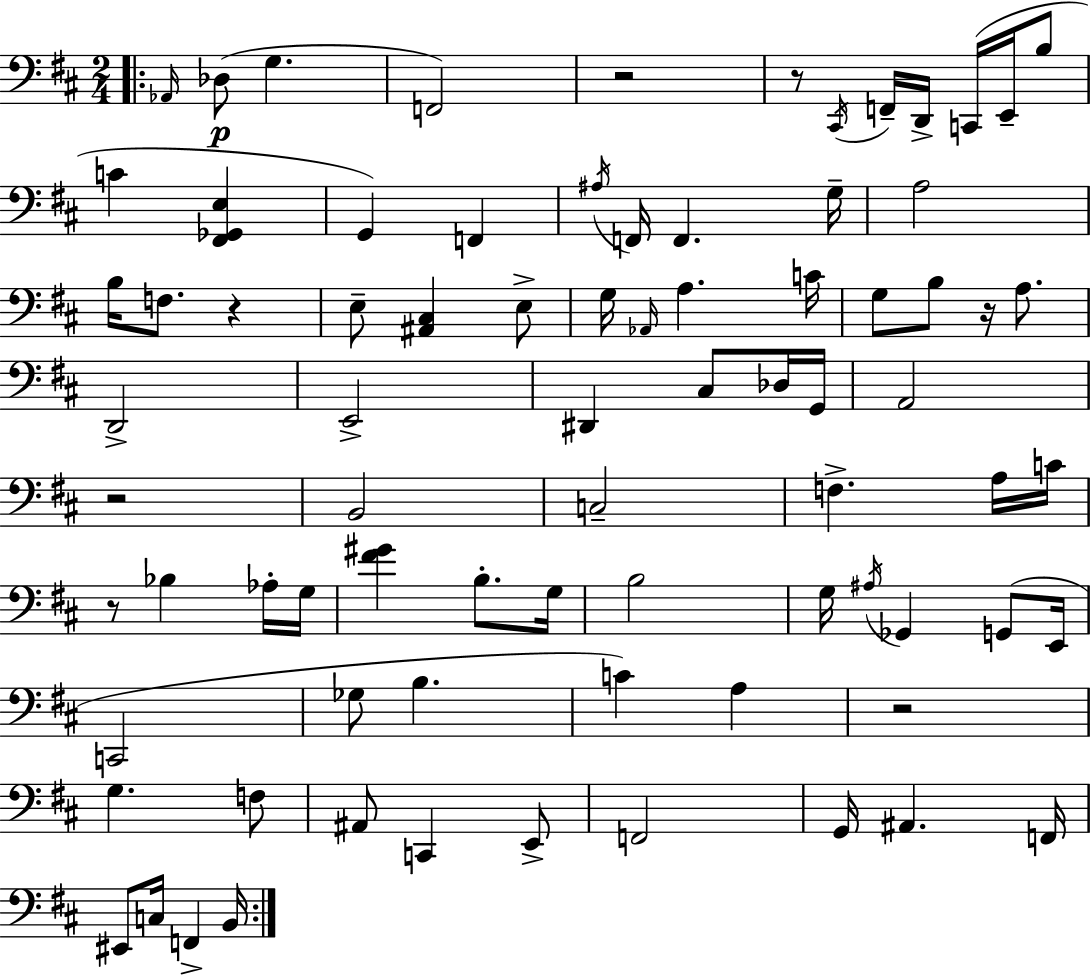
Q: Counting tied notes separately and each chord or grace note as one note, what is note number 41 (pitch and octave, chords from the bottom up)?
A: F3